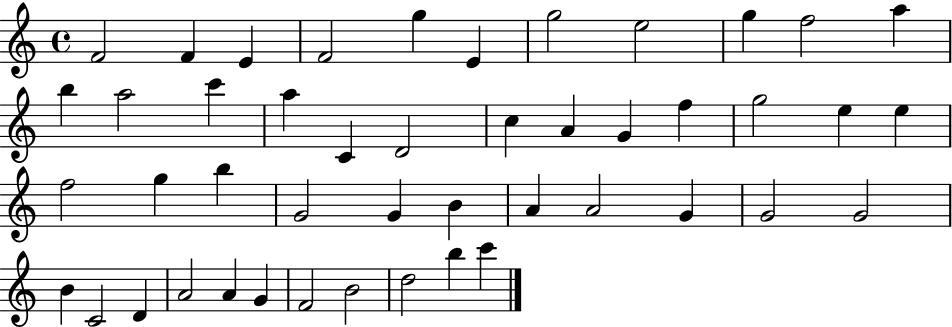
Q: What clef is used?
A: treble